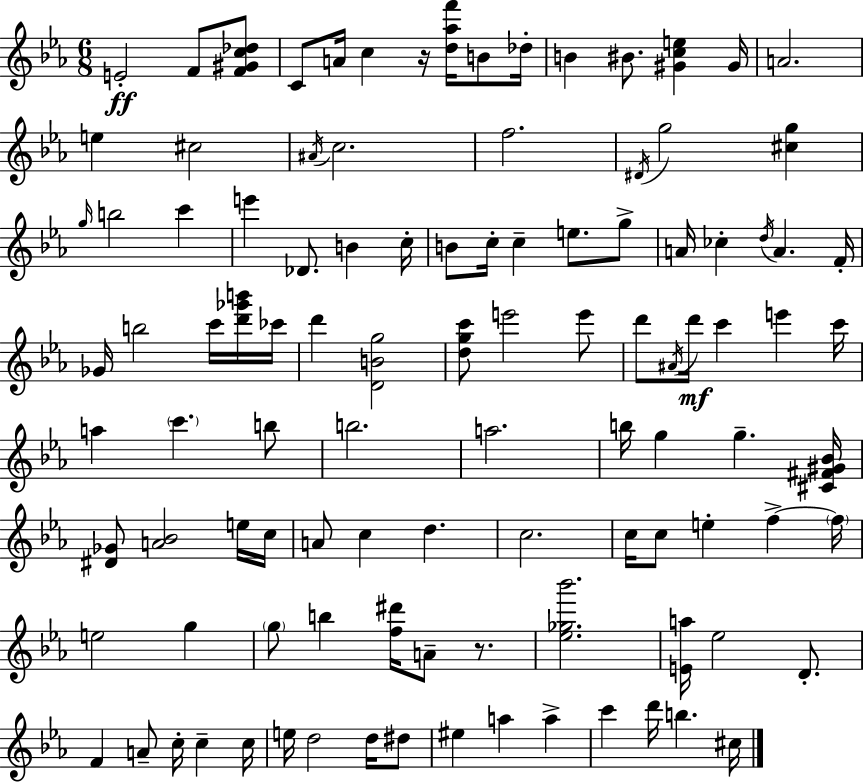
{
  \clef treble
  \numericTimeSignature
  \time 6/8
  \key ees \major
  e'2-.\ff f'8 <f' gis' c'' des''>8 | c'8 a'16 c''4 r16 <d'' aes'' f'''>16 b'8 des''16-. | b'4 bis'8. <gis' c'' e''>4 gis'16 | a'2. | \break e''4 cis''2 | \acciaccatura { ais'16 } c''2. | f''2. | \acciaccatura { dis'16 } g''2 <cis'' g''>4 | \break \grace { g''16 } b''2 c'''4 | e'''4 des'8. b'4 c''16-. | b'8 c''16-. c''4-- e''8. g''8-> | a'16 ces''4-. \acciaccatura { d''16 } a'4. f'16-. | \break ges'16 b''2 c'''16 <d''' ges''' b'''>16 ces'''16 | d'''4 <d' b' g''>2 | <d'' g'' c'''>8 e'''2 e'''8 | d'''8 \acciaccatura { ais'16 } d'''16\mf c'''4 e'''4 c'''16 | \break a''4 \parenthesize c'''4. b''8 | b''2. | a''2. | b''16 g''4 g''4.-- <cis' fis' gis' bes'>16 | \break <dis' ges'>8 <a' bes'>2 e''16 c''16 | a'8 c''4 d''4. | c''2. | c''16 c''8 e''4-. f''4->~ \parenthesize f''16 | \break e''2 g''4 | \parenthesize g''8 b''4 <f'' dis'''>16 a'8-- r8. | <ees'' ges'' bes'''>2. | <e' a''>16 ees''2 d'8.-. | \break f'4 a'8-- c''16-. c''4-- c''16 | e''16 d''2 d''16 dis''8 | eis''4 a''4 a''4-> | c'''4 d'''16 b''4. cis''16 | \break \bar "|."
}